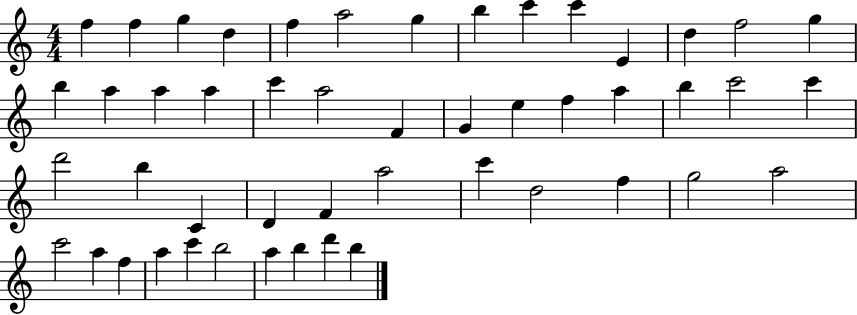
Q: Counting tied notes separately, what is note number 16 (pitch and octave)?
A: A5